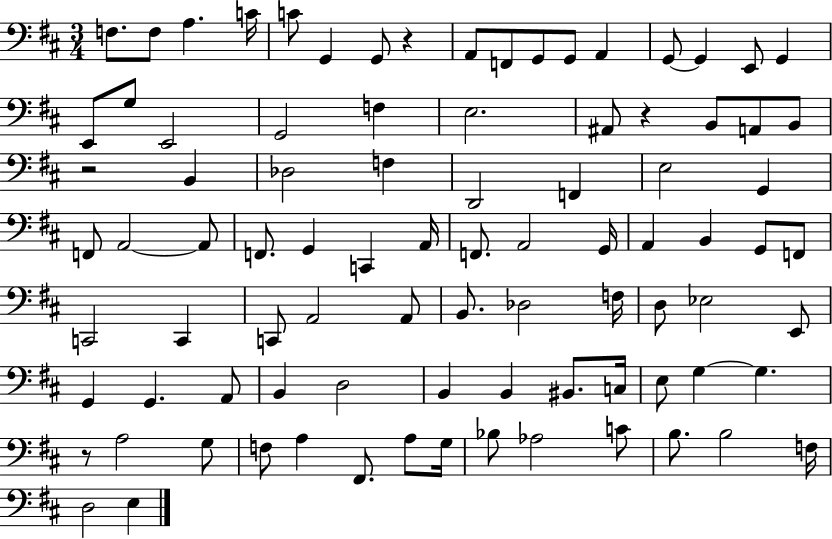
{
  \clef bass
  \numericTimeSignature
  \time 3/4
  \key d \major
  f8. f8 a4. c'16 | c'8 g,4 g,8 r4 | a,8 f,8 g,8 g,8 a,4 | g,8~ g,4 e,8 g,4 | \break e,8 g8 e,2 | g,2 f4 | e2. | ais,8 r4 b,8 a,8 b,8 | \break r2 b,4 | des2 f4 | d,2 f,4 | e2 g,4 | \break f,8 a,2~ a,8 | f,8. g,4 c,4 a,16 | f,8. a,2 g,16 | a,4 b,4 g,8 f,8 | \break c,2 c,4 | c,8 a,2 a,8 | b,8. des2 f16 | d8 ees2 e,8 | \break g,4 g,4. a,8 | b,4 d2 | b,4 b,4 bis,8. c16 | e8 g4~ g4. | \break r8 a2 g8 | f8 a4 fis,8. a8 g16 | bes8 aes2 c'8 | b8. b2 f16 | \break d2 e4 | \bar "|."
}